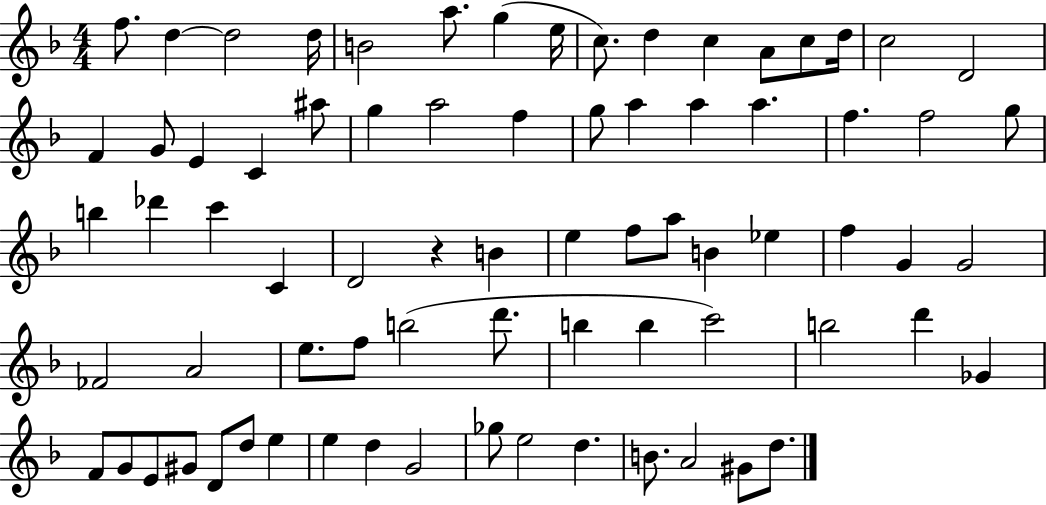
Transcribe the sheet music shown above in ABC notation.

X:1
T:
M:4/4
L:1/8
K:F
f3/2 d2- d4 d/2 | =B4 a3/2 (g2 e/2 | c3/2) d2 c2 A c d/2 | c4 D4 |
F2 G E2 C2 ^a | g2 a4 f2 | g a2 a2 a3 | f3 f4 g |
=b2 _d'2 c'2 C2 | D4 z2 =B2 | e2 f a =B2 _e2 | f2 G2 G4 |
_F4 A4 | e3/2 f (=b4 d'3/2 | =b2 =b2 c'4) | =b4 d'2 _G2 |
F G E ^G D d e2 | e2 d2 G4 | _g e4 d3 | =B3/2 A4 ^G d3/2 |]